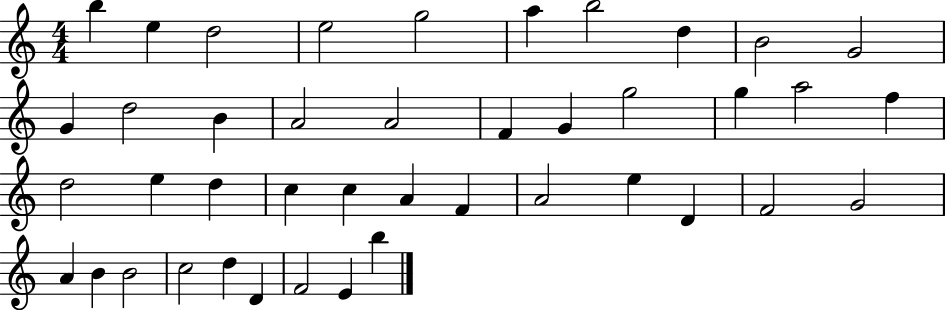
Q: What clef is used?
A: treble